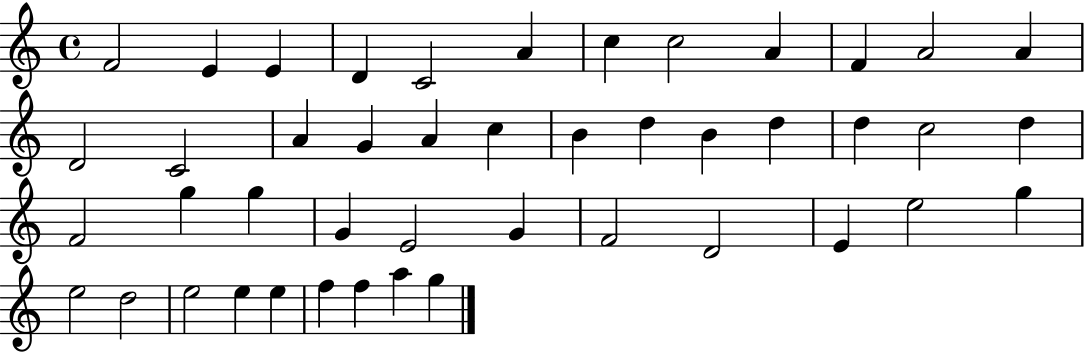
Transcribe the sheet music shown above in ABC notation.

X:1
T:
M:C
L:1/8
K:C
F4 E2 E2 | D2 C4 A2 | c2 c4 A2 | F2 A4 A2 |
D4 C4 | A2 G2 A2 c2 | B2 d2 B2 d2 | d2 c4 d2 |
F4 g2 g2 | G2 E4 G2 | F4 D4 | E2 e4 g2 |
e4 d4 | e4 e2 e2 | f2 f2 a2 g2 |]